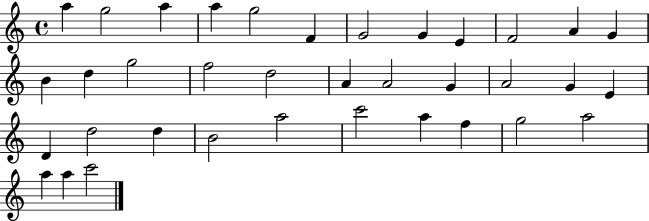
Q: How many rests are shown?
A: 0